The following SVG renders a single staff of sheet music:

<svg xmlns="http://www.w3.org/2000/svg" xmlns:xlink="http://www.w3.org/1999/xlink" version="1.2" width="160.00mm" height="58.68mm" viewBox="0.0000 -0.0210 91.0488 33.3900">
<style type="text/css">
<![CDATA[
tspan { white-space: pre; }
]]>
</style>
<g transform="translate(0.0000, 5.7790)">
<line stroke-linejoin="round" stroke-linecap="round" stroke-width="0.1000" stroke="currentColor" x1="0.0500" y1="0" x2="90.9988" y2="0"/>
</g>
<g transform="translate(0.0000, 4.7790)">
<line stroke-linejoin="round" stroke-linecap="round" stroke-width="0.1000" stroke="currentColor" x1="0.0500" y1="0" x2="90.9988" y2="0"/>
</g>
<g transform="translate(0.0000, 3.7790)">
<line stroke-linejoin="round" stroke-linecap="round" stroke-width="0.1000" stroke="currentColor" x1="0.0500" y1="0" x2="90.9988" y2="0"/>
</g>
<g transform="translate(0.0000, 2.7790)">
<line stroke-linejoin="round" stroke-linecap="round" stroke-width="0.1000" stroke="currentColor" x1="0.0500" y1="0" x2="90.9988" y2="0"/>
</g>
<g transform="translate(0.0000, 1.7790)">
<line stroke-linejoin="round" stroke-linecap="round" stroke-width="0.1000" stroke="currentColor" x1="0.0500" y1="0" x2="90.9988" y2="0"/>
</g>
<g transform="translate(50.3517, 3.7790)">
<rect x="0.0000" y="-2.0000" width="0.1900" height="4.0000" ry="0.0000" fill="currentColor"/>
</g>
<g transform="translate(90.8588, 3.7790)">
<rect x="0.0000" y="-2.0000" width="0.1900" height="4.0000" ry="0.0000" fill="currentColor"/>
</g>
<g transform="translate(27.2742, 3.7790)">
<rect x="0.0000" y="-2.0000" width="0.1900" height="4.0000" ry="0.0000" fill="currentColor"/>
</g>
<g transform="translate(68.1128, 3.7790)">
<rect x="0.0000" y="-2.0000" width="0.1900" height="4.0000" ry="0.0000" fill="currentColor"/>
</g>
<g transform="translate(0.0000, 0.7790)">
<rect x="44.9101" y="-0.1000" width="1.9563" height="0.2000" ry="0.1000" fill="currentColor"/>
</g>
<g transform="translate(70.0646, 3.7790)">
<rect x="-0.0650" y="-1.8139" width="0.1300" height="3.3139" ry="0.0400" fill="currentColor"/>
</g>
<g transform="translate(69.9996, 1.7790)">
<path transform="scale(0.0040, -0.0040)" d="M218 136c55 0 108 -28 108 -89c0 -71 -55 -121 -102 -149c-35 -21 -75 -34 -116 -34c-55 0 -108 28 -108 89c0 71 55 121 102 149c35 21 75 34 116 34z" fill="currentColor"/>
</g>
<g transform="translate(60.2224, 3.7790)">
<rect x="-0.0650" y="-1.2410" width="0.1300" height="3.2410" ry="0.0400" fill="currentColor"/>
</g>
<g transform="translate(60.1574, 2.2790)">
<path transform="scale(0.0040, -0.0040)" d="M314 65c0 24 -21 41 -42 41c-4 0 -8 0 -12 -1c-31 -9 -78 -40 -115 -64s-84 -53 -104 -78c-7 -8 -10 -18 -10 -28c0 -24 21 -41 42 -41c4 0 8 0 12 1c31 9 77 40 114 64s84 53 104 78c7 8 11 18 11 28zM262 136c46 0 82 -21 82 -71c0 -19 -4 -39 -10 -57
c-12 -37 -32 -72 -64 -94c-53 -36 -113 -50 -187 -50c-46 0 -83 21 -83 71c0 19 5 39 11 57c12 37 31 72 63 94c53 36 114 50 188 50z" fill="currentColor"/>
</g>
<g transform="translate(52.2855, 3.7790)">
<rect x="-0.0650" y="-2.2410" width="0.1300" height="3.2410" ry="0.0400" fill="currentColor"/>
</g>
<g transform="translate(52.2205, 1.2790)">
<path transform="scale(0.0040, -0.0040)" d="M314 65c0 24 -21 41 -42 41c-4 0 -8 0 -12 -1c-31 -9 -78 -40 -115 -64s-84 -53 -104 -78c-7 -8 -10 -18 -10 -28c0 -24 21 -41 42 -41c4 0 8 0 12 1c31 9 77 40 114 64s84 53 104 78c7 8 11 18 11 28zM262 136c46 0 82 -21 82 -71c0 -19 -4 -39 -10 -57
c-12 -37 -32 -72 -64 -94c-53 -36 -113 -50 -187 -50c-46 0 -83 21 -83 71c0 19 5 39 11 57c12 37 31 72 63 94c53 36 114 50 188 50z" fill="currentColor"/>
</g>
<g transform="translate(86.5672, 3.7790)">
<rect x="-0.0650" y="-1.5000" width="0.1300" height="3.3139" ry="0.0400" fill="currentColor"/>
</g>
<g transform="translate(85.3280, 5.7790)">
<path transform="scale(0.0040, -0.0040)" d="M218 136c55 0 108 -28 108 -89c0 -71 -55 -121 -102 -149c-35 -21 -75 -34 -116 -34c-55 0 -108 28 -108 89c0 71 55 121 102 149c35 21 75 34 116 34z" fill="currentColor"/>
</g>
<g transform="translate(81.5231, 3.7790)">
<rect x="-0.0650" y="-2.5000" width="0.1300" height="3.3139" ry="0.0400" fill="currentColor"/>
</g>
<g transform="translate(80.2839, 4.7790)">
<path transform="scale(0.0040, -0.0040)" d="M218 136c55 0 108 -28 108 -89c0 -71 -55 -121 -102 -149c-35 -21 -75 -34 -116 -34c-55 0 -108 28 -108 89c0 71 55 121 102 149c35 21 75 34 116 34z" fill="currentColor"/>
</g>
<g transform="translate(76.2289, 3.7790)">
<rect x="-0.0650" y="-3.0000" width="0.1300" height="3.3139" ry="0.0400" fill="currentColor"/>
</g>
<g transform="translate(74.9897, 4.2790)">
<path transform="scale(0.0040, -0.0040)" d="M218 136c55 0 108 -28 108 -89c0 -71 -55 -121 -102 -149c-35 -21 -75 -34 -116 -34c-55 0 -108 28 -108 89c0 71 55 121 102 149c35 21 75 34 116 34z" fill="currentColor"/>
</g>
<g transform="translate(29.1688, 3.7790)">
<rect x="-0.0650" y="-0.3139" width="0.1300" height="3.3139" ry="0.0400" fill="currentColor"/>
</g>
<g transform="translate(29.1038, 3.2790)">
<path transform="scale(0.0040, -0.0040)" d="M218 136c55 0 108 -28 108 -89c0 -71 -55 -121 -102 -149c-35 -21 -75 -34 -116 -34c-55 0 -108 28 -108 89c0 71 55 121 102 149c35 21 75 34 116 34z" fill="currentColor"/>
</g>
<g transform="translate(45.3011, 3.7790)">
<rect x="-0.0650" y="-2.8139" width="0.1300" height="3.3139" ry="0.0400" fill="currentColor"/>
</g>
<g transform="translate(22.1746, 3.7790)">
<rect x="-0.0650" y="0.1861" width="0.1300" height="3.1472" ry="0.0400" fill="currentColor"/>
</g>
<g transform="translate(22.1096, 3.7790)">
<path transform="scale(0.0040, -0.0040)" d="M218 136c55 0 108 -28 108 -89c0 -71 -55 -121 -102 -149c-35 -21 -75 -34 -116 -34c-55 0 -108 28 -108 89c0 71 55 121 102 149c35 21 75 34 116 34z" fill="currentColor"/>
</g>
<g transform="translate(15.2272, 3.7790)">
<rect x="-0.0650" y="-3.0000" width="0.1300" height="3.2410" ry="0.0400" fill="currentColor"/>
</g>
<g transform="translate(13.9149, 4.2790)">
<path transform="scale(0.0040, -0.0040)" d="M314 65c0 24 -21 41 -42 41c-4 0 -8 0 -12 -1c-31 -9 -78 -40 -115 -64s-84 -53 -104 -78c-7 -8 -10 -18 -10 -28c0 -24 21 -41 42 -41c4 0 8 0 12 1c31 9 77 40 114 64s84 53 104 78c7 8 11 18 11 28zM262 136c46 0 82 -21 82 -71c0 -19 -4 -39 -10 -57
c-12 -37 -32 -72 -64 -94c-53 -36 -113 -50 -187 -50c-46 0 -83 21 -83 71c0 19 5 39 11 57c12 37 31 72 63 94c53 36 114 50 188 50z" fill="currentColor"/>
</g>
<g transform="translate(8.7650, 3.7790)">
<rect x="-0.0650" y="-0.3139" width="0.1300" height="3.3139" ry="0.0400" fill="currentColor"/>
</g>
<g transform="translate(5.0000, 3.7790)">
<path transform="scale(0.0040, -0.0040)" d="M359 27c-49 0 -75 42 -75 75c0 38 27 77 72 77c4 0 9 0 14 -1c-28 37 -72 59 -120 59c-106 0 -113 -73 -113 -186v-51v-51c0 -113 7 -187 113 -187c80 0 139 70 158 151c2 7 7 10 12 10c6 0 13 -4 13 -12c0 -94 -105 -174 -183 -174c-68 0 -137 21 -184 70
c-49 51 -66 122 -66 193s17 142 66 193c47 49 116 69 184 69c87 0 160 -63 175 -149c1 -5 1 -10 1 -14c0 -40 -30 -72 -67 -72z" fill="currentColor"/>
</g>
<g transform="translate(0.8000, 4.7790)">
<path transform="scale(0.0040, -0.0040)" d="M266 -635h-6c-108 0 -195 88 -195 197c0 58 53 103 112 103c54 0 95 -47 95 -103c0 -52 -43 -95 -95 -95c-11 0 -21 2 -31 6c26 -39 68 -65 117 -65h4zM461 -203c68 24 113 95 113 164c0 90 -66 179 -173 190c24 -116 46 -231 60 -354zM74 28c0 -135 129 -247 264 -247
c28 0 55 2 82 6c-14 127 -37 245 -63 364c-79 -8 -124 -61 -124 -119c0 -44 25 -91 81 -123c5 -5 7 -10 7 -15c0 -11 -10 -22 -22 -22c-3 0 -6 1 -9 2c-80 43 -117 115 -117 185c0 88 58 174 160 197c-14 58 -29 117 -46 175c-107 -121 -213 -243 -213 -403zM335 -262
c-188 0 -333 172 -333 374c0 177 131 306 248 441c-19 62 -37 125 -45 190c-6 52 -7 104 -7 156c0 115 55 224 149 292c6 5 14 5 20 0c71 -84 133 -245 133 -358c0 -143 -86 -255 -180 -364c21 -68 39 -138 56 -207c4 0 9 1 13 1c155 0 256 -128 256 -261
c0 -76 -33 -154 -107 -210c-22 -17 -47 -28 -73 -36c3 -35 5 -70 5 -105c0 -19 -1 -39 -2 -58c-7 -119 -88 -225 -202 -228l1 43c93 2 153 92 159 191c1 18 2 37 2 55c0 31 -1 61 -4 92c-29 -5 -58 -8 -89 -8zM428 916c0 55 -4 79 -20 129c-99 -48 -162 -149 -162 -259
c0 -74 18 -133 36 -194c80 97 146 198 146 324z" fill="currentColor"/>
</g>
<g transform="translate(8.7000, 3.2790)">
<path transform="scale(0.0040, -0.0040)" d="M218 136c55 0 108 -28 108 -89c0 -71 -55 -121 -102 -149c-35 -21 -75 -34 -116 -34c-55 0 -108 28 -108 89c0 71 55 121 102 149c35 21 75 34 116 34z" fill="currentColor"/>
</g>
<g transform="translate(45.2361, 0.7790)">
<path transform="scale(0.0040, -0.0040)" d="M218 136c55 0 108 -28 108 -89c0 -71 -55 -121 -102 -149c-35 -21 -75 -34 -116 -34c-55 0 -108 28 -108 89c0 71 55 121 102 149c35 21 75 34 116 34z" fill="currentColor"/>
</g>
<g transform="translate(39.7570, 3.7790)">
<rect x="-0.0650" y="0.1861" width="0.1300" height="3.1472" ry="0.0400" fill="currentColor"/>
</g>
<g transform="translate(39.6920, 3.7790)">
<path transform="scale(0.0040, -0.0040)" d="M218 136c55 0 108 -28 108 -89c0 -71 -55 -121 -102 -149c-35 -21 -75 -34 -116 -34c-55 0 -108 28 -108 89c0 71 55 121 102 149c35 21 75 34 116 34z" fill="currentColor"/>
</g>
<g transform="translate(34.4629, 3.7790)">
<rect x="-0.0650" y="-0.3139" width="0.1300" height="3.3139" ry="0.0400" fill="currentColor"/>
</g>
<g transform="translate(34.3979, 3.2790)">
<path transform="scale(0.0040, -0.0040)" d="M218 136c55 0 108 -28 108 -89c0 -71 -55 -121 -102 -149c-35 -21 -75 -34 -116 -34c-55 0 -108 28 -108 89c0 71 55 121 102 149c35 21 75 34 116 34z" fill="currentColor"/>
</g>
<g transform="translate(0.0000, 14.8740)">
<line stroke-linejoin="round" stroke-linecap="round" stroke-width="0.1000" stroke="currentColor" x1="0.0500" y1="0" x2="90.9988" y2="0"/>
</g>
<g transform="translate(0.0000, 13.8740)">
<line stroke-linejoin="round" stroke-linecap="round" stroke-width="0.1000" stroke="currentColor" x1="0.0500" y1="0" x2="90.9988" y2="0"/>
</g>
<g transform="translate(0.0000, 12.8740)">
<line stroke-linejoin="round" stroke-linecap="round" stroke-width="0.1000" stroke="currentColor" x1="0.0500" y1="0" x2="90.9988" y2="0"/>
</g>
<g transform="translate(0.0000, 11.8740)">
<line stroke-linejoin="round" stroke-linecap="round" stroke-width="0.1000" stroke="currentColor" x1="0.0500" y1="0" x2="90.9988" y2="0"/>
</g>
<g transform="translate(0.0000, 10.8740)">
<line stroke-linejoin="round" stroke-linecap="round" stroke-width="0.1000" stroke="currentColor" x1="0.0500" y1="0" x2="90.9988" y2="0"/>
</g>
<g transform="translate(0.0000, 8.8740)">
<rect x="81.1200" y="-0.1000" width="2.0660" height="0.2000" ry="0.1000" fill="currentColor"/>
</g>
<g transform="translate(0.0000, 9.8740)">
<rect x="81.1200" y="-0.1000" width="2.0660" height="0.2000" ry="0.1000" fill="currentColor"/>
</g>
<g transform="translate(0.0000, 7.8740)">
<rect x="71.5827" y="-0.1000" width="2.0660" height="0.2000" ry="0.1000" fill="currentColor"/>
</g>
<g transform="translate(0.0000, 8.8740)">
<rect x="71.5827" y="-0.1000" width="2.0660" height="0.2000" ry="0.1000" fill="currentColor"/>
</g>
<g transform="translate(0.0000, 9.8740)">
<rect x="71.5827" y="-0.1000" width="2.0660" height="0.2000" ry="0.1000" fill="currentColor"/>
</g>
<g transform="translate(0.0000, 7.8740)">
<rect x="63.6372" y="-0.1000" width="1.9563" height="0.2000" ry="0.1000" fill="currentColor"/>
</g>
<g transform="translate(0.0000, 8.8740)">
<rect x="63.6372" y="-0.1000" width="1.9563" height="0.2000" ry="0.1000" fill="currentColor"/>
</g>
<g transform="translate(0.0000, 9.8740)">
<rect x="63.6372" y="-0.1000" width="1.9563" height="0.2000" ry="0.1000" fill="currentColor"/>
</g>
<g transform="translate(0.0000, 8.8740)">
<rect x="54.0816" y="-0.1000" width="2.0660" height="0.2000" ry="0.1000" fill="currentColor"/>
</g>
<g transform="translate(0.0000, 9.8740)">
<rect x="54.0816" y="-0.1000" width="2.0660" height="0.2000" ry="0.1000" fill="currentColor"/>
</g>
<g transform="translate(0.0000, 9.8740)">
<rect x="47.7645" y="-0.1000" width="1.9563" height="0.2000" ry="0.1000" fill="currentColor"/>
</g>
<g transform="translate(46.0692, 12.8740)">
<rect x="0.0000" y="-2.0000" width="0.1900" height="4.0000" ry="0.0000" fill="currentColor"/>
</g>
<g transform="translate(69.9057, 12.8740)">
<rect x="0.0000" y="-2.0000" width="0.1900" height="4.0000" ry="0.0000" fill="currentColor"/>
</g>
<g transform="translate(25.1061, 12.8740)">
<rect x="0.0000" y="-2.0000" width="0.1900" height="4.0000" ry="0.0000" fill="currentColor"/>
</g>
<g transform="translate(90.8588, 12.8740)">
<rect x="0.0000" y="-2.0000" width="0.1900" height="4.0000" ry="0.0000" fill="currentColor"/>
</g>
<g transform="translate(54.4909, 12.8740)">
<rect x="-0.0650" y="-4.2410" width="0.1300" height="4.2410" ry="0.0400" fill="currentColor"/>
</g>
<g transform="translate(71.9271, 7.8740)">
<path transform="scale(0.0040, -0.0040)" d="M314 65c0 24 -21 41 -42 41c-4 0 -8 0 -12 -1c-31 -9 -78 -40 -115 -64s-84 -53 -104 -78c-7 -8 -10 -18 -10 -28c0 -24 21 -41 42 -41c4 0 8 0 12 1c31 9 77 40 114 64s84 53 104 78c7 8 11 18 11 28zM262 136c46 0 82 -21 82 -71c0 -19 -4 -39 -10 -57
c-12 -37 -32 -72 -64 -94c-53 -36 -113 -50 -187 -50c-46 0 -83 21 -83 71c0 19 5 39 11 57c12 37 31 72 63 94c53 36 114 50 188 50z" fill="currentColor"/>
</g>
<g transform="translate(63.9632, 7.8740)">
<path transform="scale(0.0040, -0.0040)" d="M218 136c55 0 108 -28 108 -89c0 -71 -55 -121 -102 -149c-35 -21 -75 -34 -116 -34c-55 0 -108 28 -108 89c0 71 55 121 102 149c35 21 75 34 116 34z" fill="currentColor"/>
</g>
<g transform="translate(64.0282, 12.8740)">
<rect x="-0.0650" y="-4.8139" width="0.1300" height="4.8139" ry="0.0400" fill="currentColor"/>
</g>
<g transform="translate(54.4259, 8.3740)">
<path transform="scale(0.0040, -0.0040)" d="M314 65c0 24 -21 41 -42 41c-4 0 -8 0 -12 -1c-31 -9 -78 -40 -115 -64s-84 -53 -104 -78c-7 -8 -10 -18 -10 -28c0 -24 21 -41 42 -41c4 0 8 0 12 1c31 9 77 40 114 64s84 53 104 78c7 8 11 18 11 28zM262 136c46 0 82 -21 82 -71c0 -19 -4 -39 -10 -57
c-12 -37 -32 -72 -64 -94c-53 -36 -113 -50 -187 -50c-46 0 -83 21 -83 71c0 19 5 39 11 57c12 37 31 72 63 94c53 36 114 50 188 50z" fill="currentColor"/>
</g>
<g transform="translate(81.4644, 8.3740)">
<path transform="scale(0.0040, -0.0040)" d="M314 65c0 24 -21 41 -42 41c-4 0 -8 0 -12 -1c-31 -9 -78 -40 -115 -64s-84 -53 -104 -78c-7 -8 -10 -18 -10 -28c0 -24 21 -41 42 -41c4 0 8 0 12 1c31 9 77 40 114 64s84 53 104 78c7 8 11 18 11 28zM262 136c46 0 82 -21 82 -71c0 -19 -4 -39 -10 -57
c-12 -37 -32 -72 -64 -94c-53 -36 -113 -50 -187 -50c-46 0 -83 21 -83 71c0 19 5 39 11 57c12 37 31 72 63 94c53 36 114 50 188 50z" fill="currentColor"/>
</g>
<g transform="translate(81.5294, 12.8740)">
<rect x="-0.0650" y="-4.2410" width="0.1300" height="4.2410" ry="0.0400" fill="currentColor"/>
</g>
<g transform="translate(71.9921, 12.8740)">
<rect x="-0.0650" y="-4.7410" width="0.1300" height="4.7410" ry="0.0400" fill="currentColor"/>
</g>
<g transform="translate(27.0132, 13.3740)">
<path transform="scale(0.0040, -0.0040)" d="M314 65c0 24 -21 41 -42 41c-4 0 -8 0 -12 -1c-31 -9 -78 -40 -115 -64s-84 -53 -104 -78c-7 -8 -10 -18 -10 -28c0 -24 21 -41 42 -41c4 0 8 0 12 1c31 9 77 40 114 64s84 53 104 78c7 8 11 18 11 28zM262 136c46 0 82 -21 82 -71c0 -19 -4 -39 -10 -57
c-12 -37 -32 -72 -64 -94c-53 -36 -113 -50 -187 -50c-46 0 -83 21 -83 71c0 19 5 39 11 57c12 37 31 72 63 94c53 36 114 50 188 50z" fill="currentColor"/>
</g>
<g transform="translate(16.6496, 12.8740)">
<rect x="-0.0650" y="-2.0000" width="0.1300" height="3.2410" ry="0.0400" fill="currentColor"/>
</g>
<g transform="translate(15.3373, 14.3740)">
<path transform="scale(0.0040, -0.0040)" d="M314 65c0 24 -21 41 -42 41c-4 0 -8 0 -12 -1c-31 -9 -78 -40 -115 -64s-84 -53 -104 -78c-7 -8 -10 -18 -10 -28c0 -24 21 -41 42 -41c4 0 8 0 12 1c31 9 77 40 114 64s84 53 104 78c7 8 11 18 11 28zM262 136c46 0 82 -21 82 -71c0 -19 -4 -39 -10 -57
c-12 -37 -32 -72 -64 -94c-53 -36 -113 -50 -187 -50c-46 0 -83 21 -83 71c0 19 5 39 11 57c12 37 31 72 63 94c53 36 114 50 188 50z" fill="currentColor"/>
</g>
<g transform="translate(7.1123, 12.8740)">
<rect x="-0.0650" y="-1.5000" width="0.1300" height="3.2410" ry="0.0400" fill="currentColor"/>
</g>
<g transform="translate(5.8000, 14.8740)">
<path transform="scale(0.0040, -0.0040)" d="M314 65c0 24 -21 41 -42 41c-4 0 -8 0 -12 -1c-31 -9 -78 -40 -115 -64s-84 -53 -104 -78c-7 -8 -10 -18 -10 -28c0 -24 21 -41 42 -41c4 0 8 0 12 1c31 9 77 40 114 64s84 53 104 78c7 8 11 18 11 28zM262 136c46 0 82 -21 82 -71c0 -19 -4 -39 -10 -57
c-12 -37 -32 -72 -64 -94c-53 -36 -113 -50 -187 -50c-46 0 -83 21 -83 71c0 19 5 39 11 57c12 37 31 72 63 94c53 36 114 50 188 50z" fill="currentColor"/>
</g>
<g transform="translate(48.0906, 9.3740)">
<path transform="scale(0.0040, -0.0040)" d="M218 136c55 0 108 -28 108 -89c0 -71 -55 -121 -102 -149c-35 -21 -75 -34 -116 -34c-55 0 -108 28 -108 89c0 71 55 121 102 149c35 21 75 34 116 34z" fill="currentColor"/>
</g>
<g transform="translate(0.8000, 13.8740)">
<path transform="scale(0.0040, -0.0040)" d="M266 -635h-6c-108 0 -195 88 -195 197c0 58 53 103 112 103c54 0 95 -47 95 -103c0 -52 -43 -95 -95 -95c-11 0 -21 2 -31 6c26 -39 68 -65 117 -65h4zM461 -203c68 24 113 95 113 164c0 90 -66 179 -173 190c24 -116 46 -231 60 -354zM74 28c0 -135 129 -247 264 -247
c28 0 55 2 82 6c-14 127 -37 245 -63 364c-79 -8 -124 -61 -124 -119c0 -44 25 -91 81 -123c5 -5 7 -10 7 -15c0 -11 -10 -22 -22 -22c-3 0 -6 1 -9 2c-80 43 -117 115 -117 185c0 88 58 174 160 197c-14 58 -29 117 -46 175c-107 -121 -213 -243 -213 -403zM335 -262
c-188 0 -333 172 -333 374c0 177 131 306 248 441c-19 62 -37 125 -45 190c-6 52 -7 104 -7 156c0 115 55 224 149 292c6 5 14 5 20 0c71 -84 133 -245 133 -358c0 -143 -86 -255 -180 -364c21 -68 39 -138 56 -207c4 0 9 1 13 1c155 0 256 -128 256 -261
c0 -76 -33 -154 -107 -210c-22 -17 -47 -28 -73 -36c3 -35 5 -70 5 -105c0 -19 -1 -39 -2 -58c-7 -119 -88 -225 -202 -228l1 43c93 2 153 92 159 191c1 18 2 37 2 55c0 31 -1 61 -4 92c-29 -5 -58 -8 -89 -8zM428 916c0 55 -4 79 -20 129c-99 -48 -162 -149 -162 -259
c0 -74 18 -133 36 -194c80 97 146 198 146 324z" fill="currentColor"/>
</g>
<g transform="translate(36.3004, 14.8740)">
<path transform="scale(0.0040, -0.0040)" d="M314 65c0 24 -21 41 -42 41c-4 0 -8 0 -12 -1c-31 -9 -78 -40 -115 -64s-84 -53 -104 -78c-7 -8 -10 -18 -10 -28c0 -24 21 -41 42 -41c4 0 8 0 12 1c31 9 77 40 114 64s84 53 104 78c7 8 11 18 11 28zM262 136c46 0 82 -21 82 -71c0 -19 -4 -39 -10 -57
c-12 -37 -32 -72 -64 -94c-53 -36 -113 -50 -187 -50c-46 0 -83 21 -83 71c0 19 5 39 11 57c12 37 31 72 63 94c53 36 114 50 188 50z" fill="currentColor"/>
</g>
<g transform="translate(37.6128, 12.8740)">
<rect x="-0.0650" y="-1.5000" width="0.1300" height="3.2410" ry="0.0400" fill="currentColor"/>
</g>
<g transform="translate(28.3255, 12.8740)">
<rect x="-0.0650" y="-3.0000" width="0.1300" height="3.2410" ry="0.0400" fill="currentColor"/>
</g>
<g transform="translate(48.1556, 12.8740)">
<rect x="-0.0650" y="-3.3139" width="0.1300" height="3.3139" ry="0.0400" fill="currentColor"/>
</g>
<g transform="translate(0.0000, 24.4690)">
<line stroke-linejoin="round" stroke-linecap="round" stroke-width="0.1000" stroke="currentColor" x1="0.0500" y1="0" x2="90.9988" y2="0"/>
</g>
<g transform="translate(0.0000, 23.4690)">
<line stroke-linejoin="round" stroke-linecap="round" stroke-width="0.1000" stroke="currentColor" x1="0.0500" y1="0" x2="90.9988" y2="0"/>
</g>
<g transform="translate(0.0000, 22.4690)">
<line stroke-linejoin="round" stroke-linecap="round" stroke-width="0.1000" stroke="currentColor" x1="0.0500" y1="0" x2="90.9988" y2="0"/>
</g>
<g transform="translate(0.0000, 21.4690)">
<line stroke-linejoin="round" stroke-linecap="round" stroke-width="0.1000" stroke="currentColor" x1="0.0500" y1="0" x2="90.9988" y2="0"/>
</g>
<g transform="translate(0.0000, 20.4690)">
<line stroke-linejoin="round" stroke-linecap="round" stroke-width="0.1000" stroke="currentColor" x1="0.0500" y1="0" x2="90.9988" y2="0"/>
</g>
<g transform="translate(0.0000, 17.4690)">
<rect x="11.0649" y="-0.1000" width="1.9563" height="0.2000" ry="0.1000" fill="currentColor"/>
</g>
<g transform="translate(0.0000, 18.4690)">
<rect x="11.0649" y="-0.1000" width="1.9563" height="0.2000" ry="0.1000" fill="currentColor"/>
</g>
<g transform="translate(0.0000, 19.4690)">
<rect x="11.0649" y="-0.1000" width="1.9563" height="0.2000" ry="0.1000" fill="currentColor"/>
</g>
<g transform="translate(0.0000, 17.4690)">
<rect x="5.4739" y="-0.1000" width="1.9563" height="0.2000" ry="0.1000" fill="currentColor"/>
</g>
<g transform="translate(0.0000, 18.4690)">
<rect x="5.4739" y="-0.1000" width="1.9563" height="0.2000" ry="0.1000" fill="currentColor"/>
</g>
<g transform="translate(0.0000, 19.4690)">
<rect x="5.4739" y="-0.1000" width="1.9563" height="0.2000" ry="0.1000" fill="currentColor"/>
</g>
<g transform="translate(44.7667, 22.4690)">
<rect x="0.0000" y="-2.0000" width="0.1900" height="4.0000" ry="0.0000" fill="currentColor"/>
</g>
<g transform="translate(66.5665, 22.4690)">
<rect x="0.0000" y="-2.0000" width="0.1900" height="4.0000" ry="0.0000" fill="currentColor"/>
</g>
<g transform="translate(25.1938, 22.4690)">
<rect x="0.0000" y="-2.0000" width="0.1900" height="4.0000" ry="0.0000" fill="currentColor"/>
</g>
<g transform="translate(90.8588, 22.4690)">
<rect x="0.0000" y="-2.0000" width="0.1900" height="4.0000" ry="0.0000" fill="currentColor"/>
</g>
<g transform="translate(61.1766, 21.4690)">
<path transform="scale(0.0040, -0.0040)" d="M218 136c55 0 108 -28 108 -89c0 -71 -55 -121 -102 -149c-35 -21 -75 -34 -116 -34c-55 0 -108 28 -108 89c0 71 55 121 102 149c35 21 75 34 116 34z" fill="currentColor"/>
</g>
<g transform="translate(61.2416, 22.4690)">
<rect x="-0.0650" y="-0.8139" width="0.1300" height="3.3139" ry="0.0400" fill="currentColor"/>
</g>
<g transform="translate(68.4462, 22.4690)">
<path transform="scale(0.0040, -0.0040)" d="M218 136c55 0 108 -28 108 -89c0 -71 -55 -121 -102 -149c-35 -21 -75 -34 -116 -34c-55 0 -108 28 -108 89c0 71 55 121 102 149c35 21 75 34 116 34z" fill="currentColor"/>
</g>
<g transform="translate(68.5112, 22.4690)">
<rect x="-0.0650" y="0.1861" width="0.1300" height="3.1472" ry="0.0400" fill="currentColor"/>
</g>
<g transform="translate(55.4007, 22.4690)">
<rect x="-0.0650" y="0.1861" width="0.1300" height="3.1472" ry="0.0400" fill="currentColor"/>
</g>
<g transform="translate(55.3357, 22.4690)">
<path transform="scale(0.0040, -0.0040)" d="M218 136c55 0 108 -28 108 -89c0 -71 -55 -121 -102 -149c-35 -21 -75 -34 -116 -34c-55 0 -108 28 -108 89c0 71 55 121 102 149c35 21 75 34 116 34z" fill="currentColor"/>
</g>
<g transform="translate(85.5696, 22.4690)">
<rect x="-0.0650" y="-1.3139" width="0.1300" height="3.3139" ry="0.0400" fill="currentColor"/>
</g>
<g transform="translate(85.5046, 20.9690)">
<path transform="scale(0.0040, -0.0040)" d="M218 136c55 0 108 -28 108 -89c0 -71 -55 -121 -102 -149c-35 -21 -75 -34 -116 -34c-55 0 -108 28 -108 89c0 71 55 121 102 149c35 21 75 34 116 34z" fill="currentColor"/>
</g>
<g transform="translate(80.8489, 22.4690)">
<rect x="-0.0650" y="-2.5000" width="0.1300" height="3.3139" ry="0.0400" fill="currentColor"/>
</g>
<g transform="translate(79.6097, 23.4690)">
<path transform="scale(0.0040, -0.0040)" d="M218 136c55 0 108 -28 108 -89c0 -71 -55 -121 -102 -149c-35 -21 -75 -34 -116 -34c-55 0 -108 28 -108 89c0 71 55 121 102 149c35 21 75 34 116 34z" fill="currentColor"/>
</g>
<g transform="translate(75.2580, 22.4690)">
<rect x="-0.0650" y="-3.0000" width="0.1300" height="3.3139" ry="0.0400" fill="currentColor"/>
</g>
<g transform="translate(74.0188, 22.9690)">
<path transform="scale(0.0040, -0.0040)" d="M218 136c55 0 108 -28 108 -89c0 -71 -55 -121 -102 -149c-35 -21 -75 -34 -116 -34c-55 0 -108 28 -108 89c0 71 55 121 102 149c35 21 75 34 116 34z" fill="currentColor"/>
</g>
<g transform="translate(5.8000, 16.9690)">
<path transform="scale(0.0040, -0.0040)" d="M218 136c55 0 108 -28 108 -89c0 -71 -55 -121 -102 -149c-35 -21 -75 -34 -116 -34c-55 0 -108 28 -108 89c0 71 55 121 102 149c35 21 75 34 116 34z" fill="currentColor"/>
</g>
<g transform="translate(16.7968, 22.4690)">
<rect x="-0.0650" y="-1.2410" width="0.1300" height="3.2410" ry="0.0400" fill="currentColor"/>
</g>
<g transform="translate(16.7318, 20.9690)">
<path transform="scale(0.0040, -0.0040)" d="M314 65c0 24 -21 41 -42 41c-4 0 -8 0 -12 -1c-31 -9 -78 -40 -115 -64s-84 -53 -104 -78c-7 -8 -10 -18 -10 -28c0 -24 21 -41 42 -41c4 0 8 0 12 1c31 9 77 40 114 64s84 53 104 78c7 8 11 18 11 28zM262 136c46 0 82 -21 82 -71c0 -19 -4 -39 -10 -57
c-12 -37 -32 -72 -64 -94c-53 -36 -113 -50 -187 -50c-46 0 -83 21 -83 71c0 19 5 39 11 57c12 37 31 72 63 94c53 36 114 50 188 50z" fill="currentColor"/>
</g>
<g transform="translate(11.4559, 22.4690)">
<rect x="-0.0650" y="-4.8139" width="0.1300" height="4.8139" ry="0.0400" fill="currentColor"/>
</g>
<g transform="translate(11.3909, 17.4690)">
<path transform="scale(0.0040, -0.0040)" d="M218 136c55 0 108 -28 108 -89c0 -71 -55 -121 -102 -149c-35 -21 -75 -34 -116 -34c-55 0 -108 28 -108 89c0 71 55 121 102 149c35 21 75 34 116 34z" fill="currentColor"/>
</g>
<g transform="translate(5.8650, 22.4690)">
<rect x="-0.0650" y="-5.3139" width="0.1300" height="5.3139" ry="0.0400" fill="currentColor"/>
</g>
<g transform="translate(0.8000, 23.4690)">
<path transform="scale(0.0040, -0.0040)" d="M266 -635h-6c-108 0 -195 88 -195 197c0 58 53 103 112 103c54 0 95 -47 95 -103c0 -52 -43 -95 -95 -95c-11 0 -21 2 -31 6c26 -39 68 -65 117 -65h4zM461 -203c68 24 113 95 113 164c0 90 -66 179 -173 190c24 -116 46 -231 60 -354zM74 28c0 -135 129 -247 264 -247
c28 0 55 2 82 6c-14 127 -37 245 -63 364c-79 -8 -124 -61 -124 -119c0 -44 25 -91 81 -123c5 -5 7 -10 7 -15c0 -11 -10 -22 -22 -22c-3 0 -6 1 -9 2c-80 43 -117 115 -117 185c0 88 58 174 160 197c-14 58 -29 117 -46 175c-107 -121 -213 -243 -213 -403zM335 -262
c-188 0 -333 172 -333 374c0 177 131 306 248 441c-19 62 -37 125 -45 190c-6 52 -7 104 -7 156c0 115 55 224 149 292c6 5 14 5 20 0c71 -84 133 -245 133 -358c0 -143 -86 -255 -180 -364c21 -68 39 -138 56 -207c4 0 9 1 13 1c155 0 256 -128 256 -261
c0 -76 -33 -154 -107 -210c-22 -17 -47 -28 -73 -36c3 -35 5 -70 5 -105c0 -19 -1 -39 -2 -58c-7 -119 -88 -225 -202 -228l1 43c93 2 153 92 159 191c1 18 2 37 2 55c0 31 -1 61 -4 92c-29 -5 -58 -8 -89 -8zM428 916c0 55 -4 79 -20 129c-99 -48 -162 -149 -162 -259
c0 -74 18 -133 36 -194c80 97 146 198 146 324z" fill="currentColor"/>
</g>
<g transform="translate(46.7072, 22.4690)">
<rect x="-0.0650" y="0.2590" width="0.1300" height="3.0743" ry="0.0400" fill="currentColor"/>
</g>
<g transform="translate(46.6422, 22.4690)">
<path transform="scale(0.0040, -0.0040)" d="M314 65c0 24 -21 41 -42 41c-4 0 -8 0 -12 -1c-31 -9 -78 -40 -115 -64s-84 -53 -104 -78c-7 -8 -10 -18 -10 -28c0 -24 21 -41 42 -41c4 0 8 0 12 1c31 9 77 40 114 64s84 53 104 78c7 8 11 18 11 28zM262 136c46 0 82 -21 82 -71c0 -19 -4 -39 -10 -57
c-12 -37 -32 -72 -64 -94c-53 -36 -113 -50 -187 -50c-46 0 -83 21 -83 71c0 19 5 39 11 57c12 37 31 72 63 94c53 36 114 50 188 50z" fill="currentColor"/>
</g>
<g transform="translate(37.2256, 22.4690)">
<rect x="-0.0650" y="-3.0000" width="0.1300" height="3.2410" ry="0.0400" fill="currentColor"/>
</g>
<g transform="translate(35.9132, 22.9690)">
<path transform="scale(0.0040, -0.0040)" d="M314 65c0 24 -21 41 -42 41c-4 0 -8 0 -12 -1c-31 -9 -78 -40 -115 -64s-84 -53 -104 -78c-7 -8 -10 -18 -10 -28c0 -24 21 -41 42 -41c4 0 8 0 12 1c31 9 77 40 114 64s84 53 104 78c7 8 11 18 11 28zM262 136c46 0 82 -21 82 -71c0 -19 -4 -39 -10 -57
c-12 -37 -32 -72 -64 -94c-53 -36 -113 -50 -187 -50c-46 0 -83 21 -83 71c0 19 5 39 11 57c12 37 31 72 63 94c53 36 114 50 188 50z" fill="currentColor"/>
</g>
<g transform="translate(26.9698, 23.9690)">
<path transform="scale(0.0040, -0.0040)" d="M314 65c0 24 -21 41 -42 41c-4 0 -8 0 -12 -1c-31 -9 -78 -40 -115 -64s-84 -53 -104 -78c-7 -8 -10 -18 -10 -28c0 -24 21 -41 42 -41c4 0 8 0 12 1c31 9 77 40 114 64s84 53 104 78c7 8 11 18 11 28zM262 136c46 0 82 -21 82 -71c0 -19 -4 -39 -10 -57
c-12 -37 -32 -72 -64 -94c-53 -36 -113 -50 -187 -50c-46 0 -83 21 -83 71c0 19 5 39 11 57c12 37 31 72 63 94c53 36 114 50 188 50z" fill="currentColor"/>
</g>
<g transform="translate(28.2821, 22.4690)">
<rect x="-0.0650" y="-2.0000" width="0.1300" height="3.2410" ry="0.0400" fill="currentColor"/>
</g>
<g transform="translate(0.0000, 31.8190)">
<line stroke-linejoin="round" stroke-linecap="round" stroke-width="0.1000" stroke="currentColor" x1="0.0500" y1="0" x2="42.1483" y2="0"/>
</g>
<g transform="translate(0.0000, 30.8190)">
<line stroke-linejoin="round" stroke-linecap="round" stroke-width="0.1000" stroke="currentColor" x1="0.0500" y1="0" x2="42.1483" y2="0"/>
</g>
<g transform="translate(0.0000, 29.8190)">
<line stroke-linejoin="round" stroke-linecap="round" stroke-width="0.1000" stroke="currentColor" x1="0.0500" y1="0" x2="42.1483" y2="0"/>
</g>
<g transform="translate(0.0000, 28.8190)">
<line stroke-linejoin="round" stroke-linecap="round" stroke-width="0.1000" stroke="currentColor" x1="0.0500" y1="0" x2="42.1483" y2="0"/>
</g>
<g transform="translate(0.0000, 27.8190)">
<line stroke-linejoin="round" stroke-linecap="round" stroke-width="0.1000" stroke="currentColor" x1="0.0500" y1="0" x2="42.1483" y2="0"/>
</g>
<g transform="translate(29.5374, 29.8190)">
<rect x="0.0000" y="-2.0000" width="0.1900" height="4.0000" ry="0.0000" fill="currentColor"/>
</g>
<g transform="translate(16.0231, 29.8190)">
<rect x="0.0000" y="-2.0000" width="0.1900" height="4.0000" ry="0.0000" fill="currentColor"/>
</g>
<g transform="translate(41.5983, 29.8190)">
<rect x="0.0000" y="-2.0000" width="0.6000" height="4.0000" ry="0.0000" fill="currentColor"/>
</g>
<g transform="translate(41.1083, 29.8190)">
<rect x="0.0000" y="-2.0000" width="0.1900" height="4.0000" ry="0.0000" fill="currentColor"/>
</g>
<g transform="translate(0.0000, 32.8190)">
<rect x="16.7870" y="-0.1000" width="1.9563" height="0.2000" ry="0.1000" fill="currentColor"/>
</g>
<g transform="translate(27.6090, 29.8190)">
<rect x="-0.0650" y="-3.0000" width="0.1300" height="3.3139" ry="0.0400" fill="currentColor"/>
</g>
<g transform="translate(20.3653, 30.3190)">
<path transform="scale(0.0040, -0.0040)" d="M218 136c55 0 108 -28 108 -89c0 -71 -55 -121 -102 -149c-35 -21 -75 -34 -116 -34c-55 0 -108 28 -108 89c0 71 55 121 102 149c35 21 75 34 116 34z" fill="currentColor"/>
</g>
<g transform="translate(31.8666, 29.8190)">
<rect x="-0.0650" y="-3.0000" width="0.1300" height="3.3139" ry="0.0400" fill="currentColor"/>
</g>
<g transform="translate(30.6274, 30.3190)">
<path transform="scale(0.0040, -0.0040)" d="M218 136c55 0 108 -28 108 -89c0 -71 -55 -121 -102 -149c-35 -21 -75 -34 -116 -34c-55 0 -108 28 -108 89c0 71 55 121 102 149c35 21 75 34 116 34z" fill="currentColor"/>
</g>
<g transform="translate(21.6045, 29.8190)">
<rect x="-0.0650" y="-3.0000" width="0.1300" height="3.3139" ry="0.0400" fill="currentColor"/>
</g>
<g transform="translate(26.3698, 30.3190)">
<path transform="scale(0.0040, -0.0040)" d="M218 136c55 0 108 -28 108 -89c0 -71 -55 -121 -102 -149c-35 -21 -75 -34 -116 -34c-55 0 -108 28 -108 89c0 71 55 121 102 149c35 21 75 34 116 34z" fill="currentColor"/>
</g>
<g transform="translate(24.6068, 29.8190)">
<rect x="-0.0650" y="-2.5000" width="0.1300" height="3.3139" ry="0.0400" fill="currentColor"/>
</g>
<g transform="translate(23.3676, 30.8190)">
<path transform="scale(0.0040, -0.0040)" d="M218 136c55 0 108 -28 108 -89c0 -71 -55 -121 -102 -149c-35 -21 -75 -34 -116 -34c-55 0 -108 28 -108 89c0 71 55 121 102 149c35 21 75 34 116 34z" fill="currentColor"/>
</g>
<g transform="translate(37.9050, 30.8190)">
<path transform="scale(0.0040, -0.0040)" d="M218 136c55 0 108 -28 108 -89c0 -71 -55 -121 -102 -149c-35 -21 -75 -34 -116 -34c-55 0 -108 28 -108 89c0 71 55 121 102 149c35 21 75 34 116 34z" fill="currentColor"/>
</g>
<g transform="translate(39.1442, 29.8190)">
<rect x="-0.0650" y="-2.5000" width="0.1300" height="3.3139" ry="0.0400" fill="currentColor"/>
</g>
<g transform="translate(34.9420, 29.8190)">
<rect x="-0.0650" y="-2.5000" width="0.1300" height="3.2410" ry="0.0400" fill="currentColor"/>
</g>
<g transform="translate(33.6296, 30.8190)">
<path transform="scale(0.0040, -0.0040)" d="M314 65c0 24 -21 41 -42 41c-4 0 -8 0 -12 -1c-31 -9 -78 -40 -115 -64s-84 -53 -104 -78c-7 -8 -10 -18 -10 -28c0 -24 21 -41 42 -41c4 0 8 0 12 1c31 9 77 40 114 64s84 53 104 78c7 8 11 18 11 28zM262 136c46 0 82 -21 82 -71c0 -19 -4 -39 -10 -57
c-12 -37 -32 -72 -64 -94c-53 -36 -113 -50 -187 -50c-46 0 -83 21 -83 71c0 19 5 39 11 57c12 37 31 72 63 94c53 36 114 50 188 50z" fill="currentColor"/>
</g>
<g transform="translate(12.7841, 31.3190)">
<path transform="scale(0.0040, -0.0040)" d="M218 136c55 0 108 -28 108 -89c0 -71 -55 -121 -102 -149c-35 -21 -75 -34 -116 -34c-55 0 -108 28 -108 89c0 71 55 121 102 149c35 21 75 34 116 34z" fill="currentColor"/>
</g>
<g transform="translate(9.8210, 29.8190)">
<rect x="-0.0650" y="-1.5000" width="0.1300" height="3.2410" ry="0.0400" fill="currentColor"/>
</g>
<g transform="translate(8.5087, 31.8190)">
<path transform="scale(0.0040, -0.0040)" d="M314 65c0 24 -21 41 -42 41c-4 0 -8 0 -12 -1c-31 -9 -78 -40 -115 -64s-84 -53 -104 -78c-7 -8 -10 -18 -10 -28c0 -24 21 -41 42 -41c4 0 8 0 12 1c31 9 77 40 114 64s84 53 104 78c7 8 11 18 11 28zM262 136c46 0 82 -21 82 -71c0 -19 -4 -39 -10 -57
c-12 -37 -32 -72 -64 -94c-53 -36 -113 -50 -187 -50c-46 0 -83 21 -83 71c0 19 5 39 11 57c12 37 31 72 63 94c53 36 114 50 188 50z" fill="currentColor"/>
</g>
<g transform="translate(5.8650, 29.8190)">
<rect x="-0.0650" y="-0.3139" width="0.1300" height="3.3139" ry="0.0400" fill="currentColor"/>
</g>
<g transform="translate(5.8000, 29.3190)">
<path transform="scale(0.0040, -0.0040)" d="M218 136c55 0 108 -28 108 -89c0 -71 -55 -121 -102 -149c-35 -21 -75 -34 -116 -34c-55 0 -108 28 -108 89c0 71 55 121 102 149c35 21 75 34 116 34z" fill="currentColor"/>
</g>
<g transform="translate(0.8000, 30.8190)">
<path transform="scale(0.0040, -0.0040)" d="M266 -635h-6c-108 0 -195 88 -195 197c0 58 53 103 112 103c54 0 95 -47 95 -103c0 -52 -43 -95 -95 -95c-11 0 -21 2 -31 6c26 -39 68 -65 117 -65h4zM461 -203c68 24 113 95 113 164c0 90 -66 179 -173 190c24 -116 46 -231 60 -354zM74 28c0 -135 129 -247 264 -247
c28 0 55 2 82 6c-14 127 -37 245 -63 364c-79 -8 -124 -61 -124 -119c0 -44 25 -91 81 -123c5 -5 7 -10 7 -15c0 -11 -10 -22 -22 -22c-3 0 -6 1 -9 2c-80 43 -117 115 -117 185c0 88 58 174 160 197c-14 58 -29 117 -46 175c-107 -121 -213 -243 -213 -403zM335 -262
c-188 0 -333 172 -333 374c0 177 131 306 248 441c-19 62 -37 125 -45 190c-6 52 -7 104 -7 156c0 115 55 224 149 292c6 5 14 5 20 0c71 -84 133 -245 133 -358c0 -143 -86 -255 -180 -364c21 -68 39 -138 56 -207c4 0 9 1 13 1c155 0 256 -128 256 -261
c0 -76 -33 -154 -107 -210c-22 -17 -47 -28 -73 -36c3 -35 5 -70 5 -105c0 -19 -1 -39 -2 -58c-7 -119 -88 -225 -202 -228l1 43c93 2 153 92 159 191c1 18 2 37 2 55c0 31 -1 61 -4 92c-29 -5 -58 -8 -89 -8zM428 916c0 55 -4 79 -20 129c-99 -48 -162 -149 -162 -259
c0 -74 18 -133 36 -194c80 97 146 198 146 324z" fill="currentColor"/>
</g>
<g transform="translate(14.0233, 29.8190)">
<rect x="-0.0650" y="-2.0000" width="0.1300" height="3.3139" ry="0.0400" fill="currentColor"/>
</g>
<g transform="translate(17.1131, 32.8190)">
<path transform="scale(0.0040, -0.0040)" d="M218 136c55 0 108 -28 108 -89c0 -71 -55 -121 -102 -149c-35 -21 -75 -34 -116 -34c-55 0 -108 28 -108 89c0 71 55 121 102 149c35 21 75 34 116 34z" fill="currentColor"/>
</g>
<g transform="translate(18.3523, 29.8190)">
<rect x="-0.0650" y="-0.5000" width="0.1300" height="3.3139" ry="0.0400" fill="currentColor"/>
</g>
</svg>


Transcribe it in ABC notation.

X:1
T:
M:C
L:1/8
K:C
c2 A4 B2 | c2 c2 B2 a2 | g4 e4 | f2 A2 G2 E2 |
E4 F4 | A4 E4 | b2 d'4 e'2 | e'4 d'4 |
f'2 e'2 e4 | F4 A4 | B4 B2 d2 | B2 A2 G2 e2 |
c2 E4 F2 | C2 A2 G2 A2 | A2 G4 G2 |]